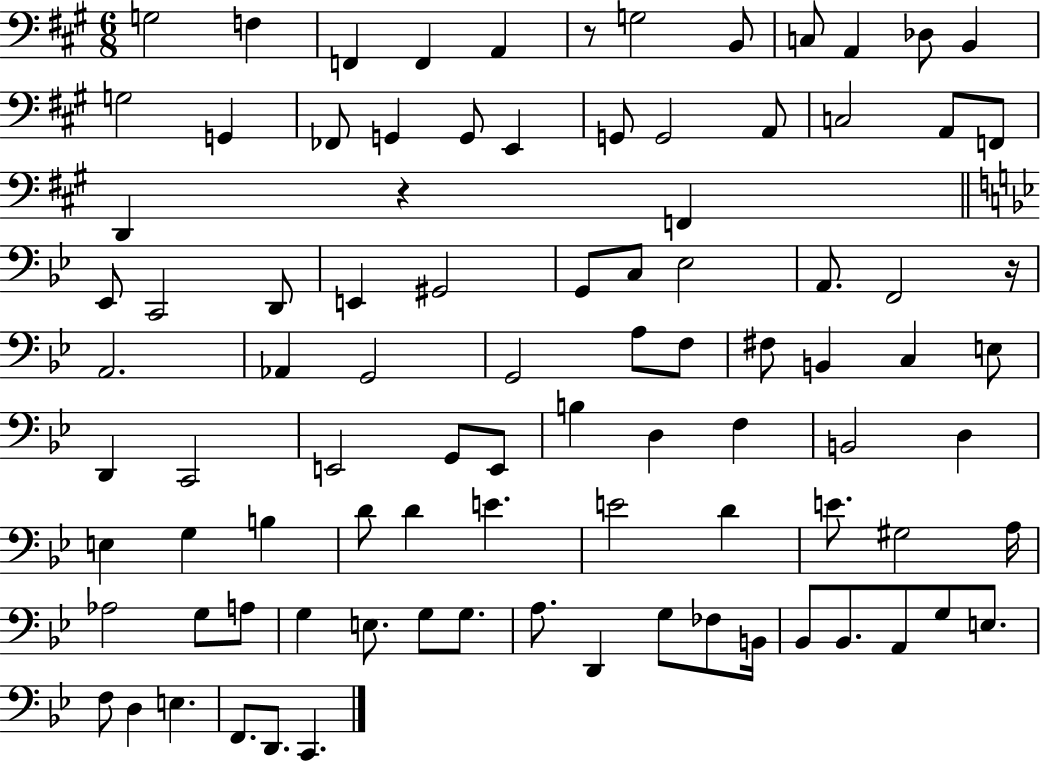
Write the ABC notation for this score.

X:1
T:
M:6/8
L:1/8
K:A clef=bass
=G,4 =F,2 | =F,,2 =F,,2 A,,2 | z =G,4 B,, | =C, A,,2 _D, B,,2 |
=G,4 =G,,2 | _F,, =G,,2 =G,, E,,2 | =G,, =G,,4 A,, | =C,4 A,, =F,, |
D,,2 z2 =F,,2 ||
K:Bb clef=bass
E,, C,,4 D,, | =E,,2 ^G,,4 | G,, C, E,4 | A,,3/2 F,,4 z/2 |
A,,6 | _A,,2 G,,4 | G,,4 A, F, | ^F, =B,,2 C,2 =E, |
D,,2 C,,4 | =E,,4 G,, =E,, | =B,2 D,2 F,2 | =B,,4 D,2 |
=E,2 G,2 =B,2 | D D2 =E3 | =E4 D2 | =E3/2 ^G,4 A,/2 |
_A,4 G, =A, | G,2 =E,3/2 G, G,3/2 | A,3/2 D,,2 G, _F, =B,,/2 | B,, B,,3/2 A,, G, =E,3/2 |
F, D,2 =E,3 | F,,3/2 D,,3/2 C,,3 |]